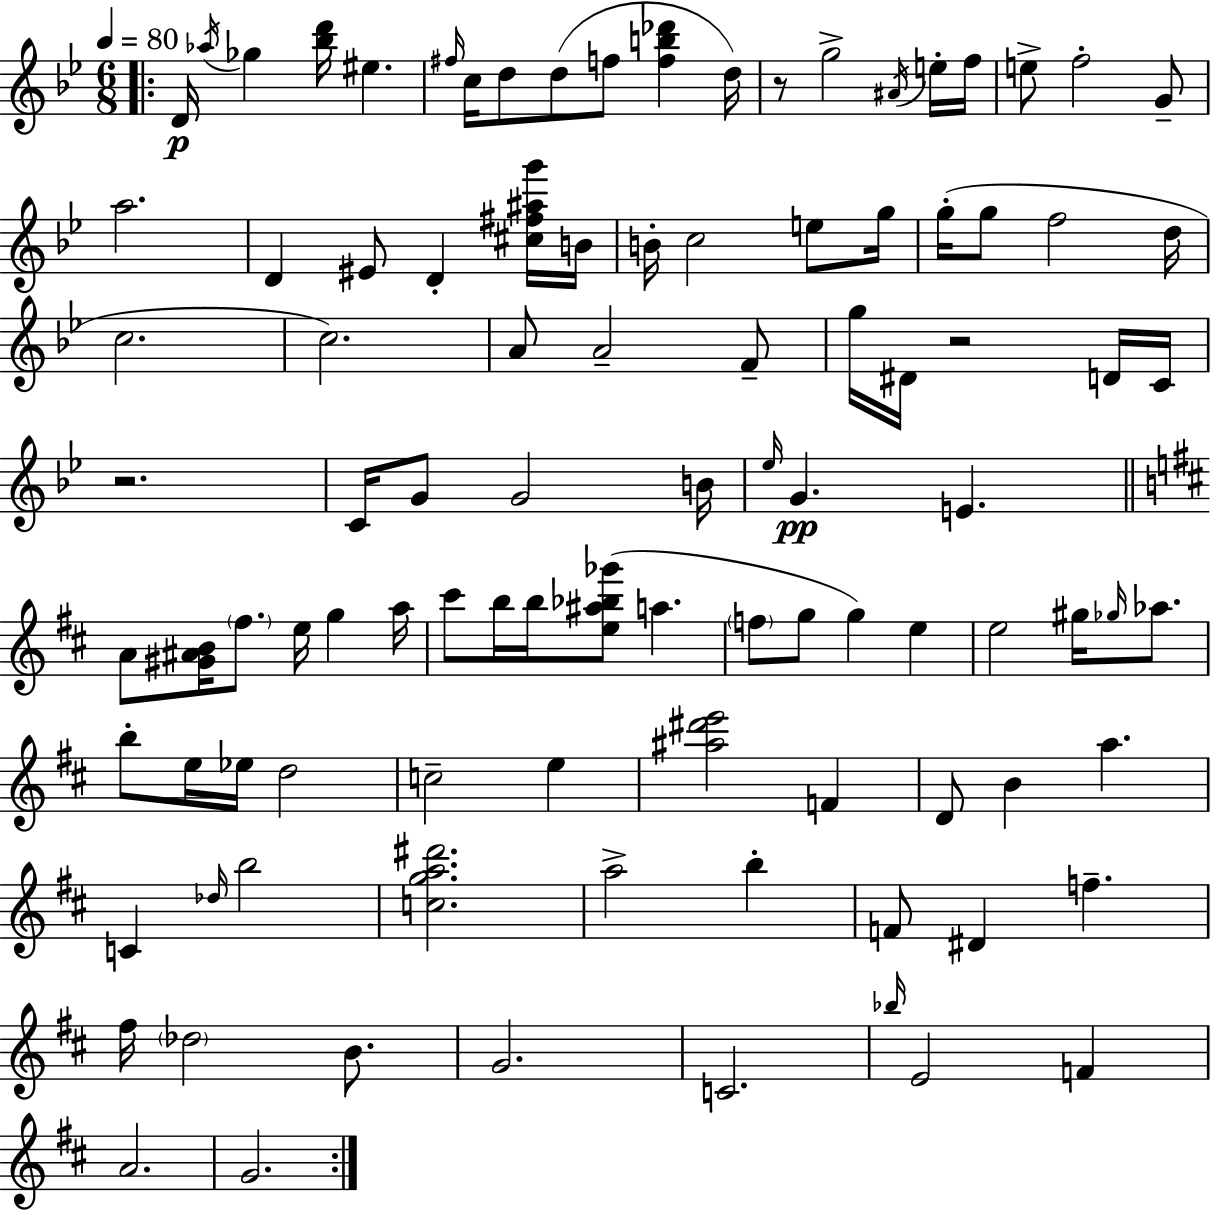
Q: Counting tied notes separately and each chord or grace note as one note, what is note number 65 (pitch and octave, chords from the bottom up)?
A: E5